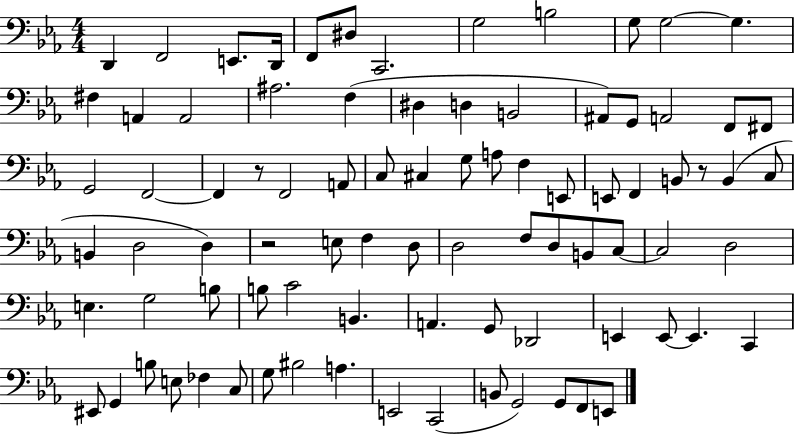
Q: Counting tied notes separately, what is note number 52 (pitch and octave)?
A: C3